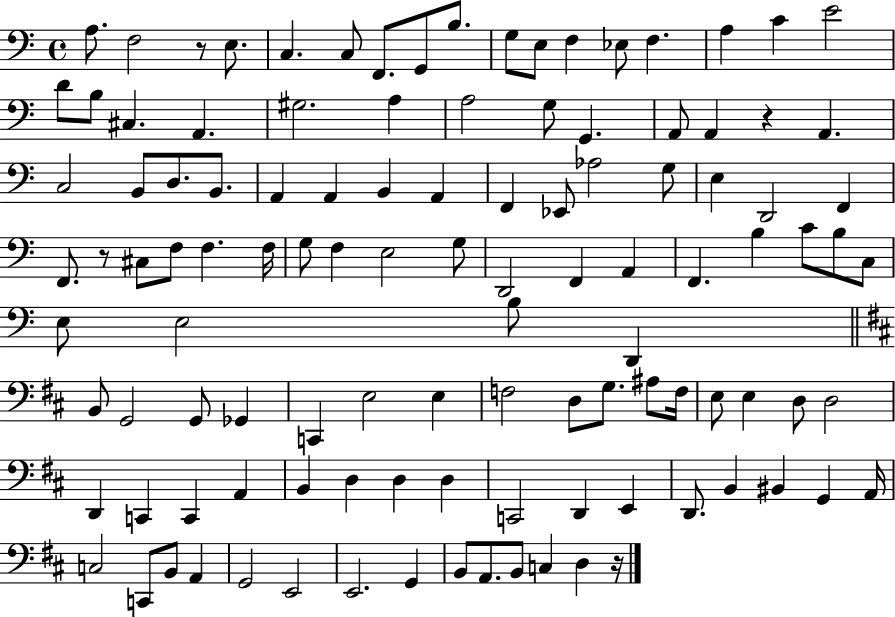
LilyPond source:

{
  \clef bass
  \time 4/4
  \defaultTimeSignature
  \key c \major
  a8. f2 r8 e8. | c4. c8 f,8. g,8 b8. | g8 e8 f4 ees8 f4. | a4 c'4 e'2 | \break d'8 b8 cis4. a,4. | gis2. a4 | a2 g8 g,4. | a,8 a,4 r4 a,4. | \break c2 b,8 d8. b,8. | a,4 a,4 b,4 a,4 | f,4 ees,8 aes2 g8 | e4 d,2 f,4 | \break f,8. r8 cis8 f8 f4. f16 | g8 f4 e2 g8 | d,2 f,4 a,4 | f,4. b4 c'8 b8 c8 | \break e8 e2 b8 d,4 | \bar "||" \break \key d \major b,8 g,2 g,8 ges,4 | c,4 e2 e4 | f2 d8 g8. ais8 f16 | e8 e4 d8 d2 | \break d,4 c,4 c,4 a,4 | b,4 d4 d4 d4 | c,2 d,4 e,4 | d,8. b,4 bis,4 g,4 a,16 | \break c2 c,8 b,8 a,4 | g,2 e,2 | e,2. g,4 | b,8 a,8. b,8 c4 d4 r16 | \break \bar "|."
}